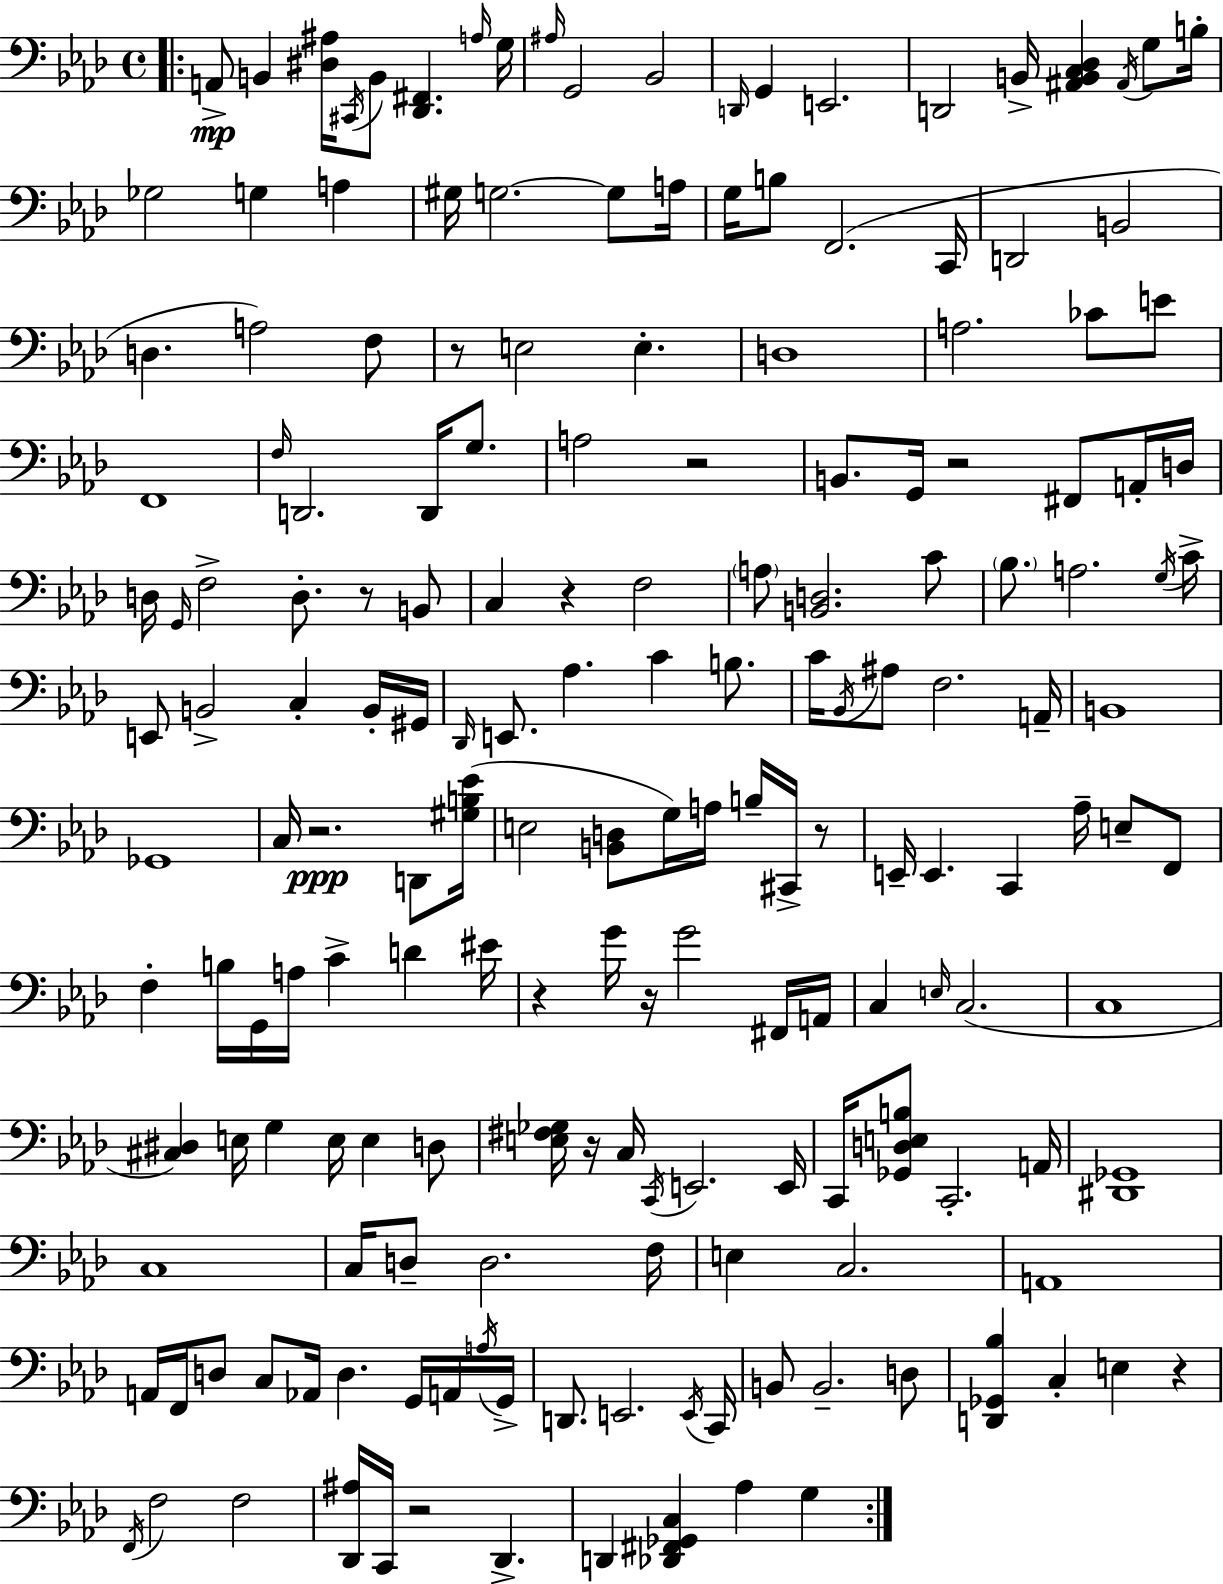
A2/e B2/q [D#3,A#3]/s {C#2/s} B2/e [Db2,F#2]/q. {A3/s} G3/s {A#3/s} G2/h Bb2/h {D2/s} G2/q E2/h. D2/h B2/s [A#2,B2,C3,Db3]/q {A#2/s} G3/e B3/s Gb3/h G3/q A3/q G#3/s G3/h. G3/e A3/s G3/s B3/e F2/h. C2/s D2/h B2/h D3/q. A3/h F3/e R/e E3/h E3/q. D3/w A3/h. Cb4/e E4/e F2/w {F3/s} D2/h. D2/s G3/e. A3/h R/h B2/e. G2/s R/h F#2/e A2/s D3/s D3/s {G2/s} F3/h D3/e. R/e B2/e C3/q R/q F3/h A3/e [B2,D3]/h. C4/e Bb3/e. A3/h. {G3/s} C4/s E2/e B2/h C3/q B2/s G#2/s {Db2/s} E2/e. Ab3/q. C4/q B3/e. C4/s {Bb2/s} A#3/e F3/h. A2/s B2/w Gb2/w C3/s R/h. D2/e [G#3,B3,Eb4]/s E3/h [B2,D3]/e G3/s A3/s B3/s C#2/s R/e E2/s E2/q. C2/q Ab3/s E3/e F2/e F3/q B3/s G2/s A3/s C4/q D4/q E#4/s R/q G4/s R/s G4/h F#2/s A2/s C3/q {E3/s} C3/h. C3/w [C#3,D#3]/q E3/s G3/q E3/s E3/q D3/e [E3,F#3,Gb3]/s R/s C3/s {C2/s} E2/h. E2/s C2/s [Gb2,D3,E3,B3]/e C2/h. A2/s [D#2,Gb2]/w C3/w C3/s D3/e D3/h. F3/s E3/q C3/h. A2/w A2/s F2/s D3/e C3/e Ab2/s D3/q. G2/s A2/s {A3/s} G2/s D2/e. E2/h. {E2/s} C2/s B2/e B2/h. D3/e [D2,Gb2,Bb3]/q C3/q E3/q R/q {F2/s} F3/h F3/h [Db2,A#3]/s C2/s R/h Db2/q. D2/q [Db2,F#2,Gb2,C3]/q Ab3/q G3/q